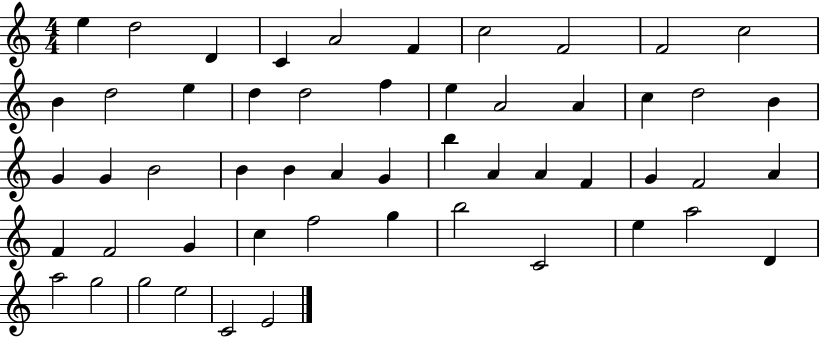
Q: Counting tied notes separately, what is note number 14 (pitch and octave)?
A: D5